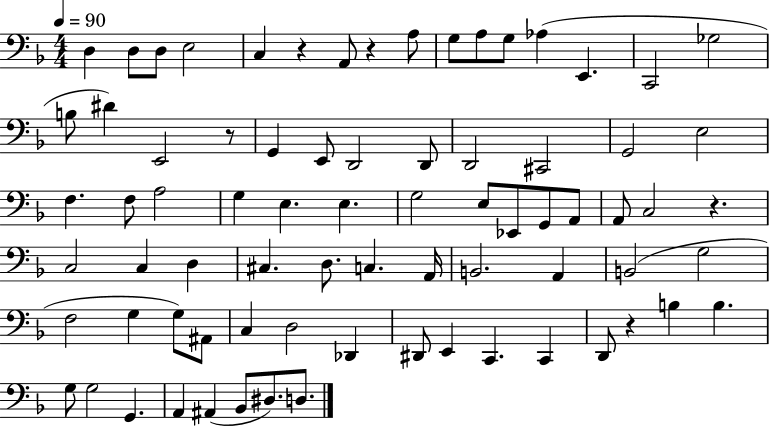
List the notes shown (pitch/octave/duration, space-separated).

D3/q D3/e D3/e E3/h C3/q R/q A2/e R/q A3/e G3/e A3/e G3/e Ab3/q E2/q. C2/h Gb3/h B3/e D#4/q E2/h R/e G2/q E2/e D2/h D2/e D2/h C#2/h G2/h E3/h F3/q. F3/e A3/h G3/q E3/q. E3/q. G3/h E3/e Eb2/e G2/e A2/e A2/e C3/h R/q. C3/h C3/q D3/q C#3/q. D3/e. C3/q. A2/s B2/h. A2/q B2/h G3/h F3/h G3/q G3/e A#2/e C3/q D3/h Db2/q D#2/e E2/q C2/q. C2/q D2/e R/q B3/q B3/q. G3/e G3/h G2/q. A2/q A#2/q Bb2/e D#3/e. D3/e.